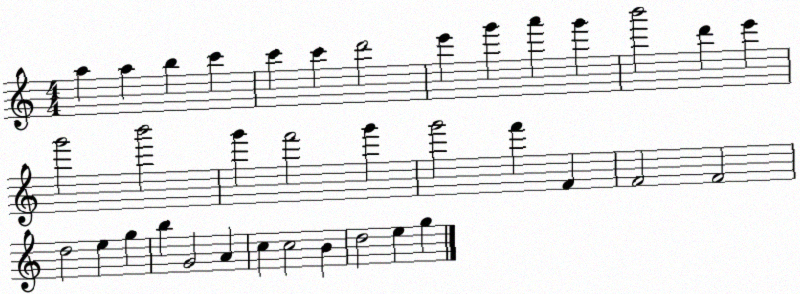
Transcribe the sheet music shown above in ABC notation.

X:1
T:
M:4/4
L:1/8
K:C
a2 a2 b2 c'2 | c'2 c'2 d'4 | e'2 g'2 a'2 g'2 | b'4 d'2 e'2 |
g'4 b'4 | g'2 f'4 g'2 | g'4 f'2 F2 | F4 F4 |
d4 e2 g2 | b2 G4 A2 | c2 c4 B2 | d4 e2 g2 |]